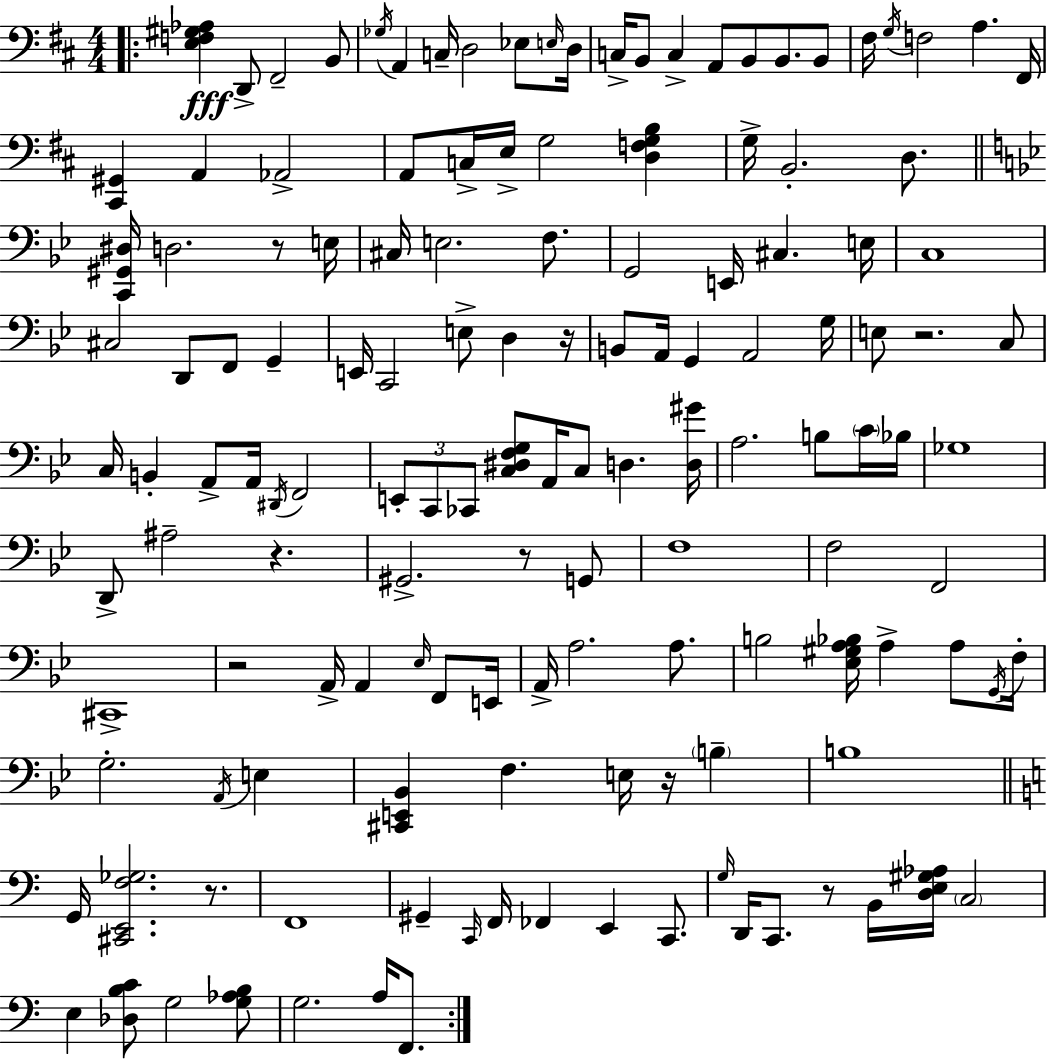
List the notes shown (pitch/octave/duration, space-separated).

[E3,F3,G#3,Ab3]/q D2/e F#2/h B2/e {Gb3/s} A2/q C3/s D3/h Eb3/e {E3/s} D3/s C3/s B2/e C3/q A2/e B2/e B2/e. B2/e F#3/s {G3/s} F3/h A3/q. F#2/s [C#2,G#2]/q A2/q Ab2/h A2/e C3/s E3/s G3/h [D3,F3,G3,B3]/q G3/s B2/h. D3/e. [C2,G#2,D#3]/s D3/h. R/e E3/s C#3/s E3/h. F3/e. G2/h E2/s C#3/q. E3/s C3/w C#3/h D2/e F2/e G2/q E2/s C2/h E3/e D3/q R/s B2/e A2/s G2/q A2/h G3/s E3/e R/h. C3/e C3/s B2/q A2/e A2/s {D#2/s} F2/h 3(E2/e C2/e Cb2/e) [C3,D#3,F3,G3]/e A2/s C3/e D3/q. [D3,G#4]/s A3/h. B3/e C4/s Bb3/s Gb3/w D2/e A#3/h R/q. G#2/h. R/e G2/e F3/w F3/h F2/h C#2/w R/h A2/s A2/q {Eb3/s} F2/e E2/s A2/s A3/h. A3/e. B3/h [Eb3,G#3,A3,Bb3]/s A3/q A3/e {G2/s} F3/s G3/h. {A2/s} E3/q [C#2,E2,Bb2]/q F3/q. E3/s R/s B3/q B3/w G2/s [C#2,E2,F3,Gb3]/h. R/e. F2/w G#2/q {C2/s} F2/s Fb2/q E2/q C2/e. {G3/s} D2/s C2/e. R/e B2/s [D3,E3,G#3,Ab3]/s C3/h E3/q [Db3,B3,C4]/e G3/h [G3,Ab3,B3]/e G3/h. A3/s F2/e.